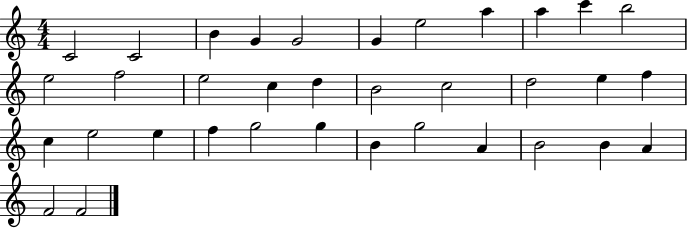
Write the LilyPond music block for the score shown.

{
  \clef treble
  \numericTimeSignature
  \time 4/4
  \key c \major
  c'2 c'2 | b'4 g'4 g'2 | g'4 e''2 a''4 | a''4 c'''4 b''2 | \break e''2 f''2 | e''2 c''4 d''4 | b'2 c''2 | d''2 e''4 f''4 | \break c''4 e''2 e''4 | f''4 g''2 g''4 | b'4 g''2 a'4 | b'2 b'4 a'4 | \break f'2 f'2 | \bar "|."
}